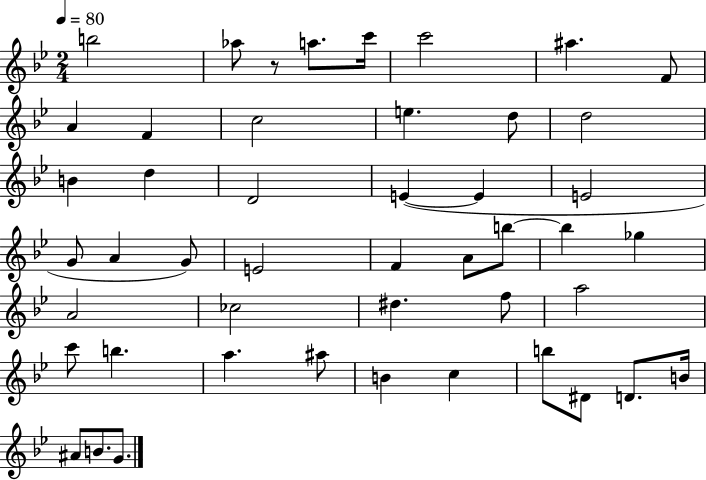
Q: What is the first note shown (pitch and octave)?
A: B5